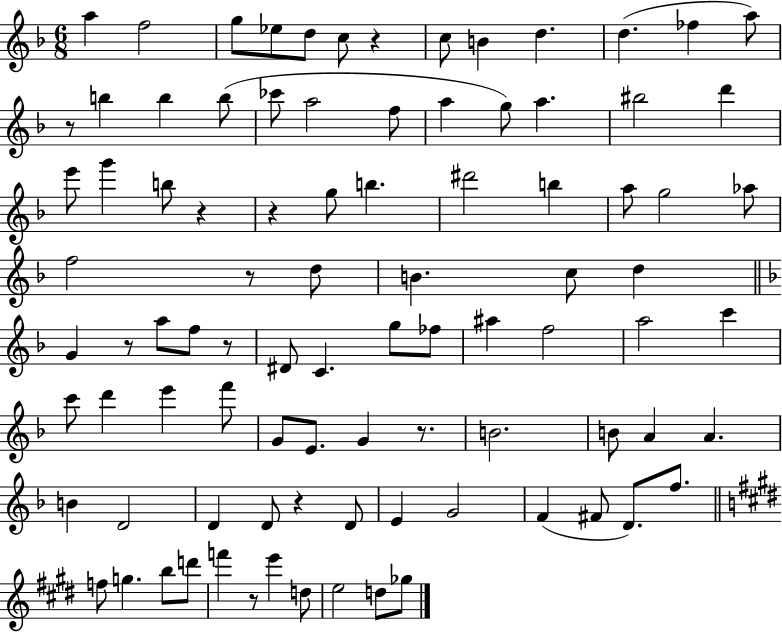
{
  \clef treble
  \numericTimeSignature
  \time 6/8
  \key f \major
  a''4 f''2 | g''8 ees''8 d''8 c''8 r4 | c''8 b'4 d''4. | d''4.( fes''4 a''8) | \break r8 b''4 b''4 b''8( | ces'''8 a''2 f''8 | a''4 g''8) a''4. | bis''2 d'''4 | \break e'''8 g'''4 b''8 r4 | r4 g''8 b''4. | dis'''2 b''4 | a''8 g''2 aes''8 | \break f''2 r8 d''8 | b'4. c''8 d''4 | \bar "||" \break \key f \major g'4 r8 a''8 f''8 r8 | dis'8 c'4. g''8 fes''8 | ais''4 f''2 | a''2 c'''4 | \break c'''8 d'''4 e'''4 f'''8 | g'8 e'8. g'4 r8. | b'2. | b'8 a'4 a'4. | \break b'4 d'2 | d'4 d'8 r4 d'8 | e'4 g'2 | f'4( fis'8 d'8.) f''8. | \break \bar "||" \break \key e \major f''8 g''4. b''8 d'''8 | f'''4 r8 e'''4 d''8 | e''2 d''8 ges''8 | \bar "|."
}